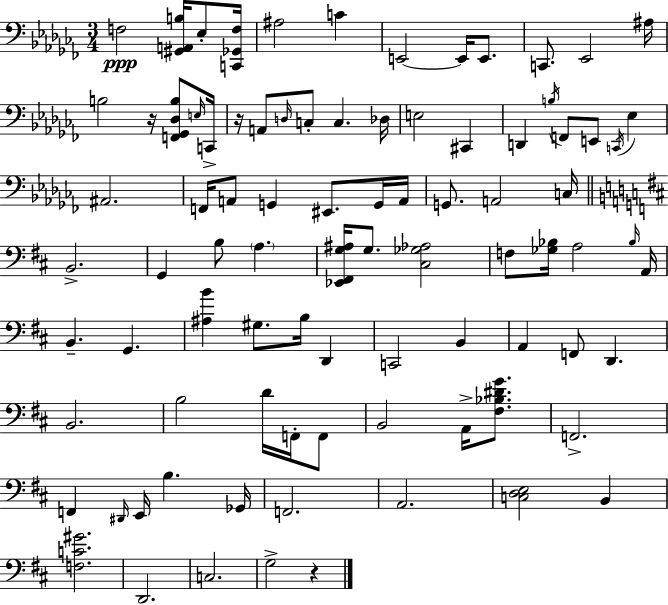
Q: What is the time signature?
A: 3/4